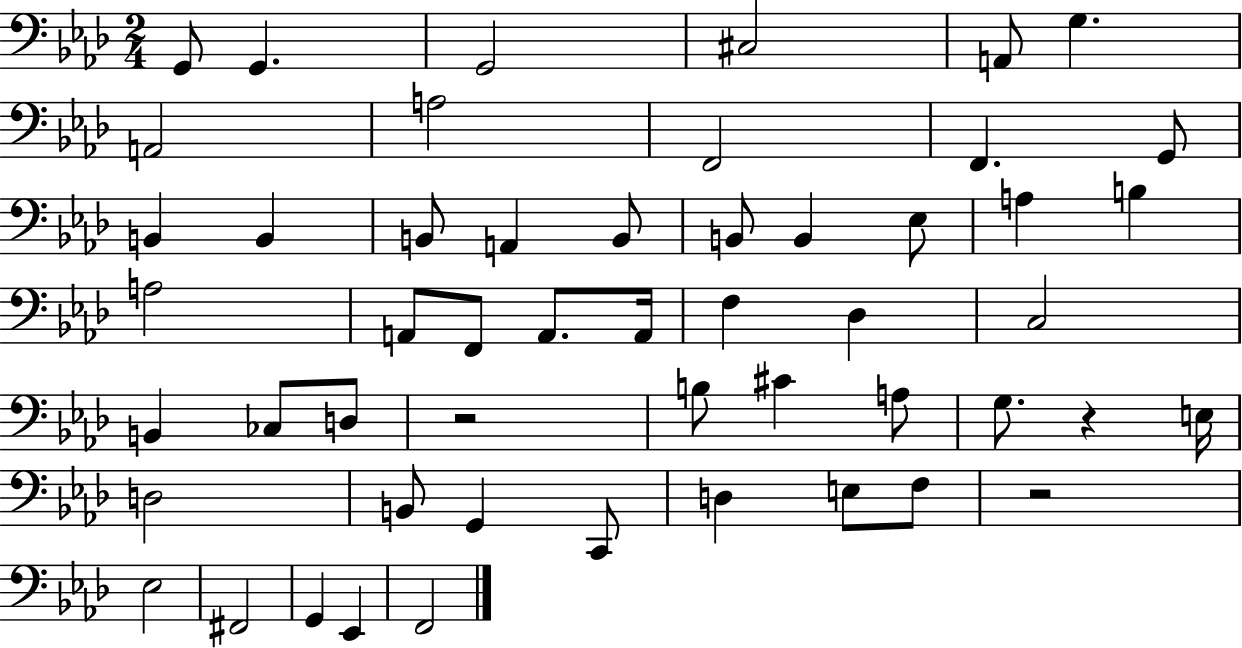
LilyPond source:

{
  \clef bass
  \numericTimeSignature
  \time 2/4
  \key aes \major
  g,8 g,4. | g,2 | cis2 | a,8 g4. | \break a,2 | a2 | f,2 | f,4. g,8 | \break b,4 b,4 | b,8 a,4 b,8 | b,8 b,4 ees8 | a4 b4 | \break a2 | a,8 f,8 a,8. a,16 | f4 des4 | c2 | \break b,4 ces8 d8 | r2 | b8 cis'4 a8 | g8. r4 e16 | \break d2 | b,8 g,4 c,8 | d4 e8 f8 | r2 | \break ees2 | fis,2 | g,4 ees,4 | f,2 | \break \bar "|."
}